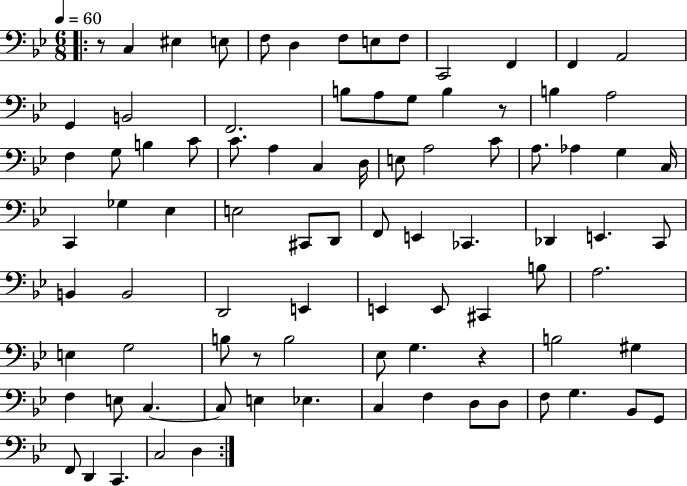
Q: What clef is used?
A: bass